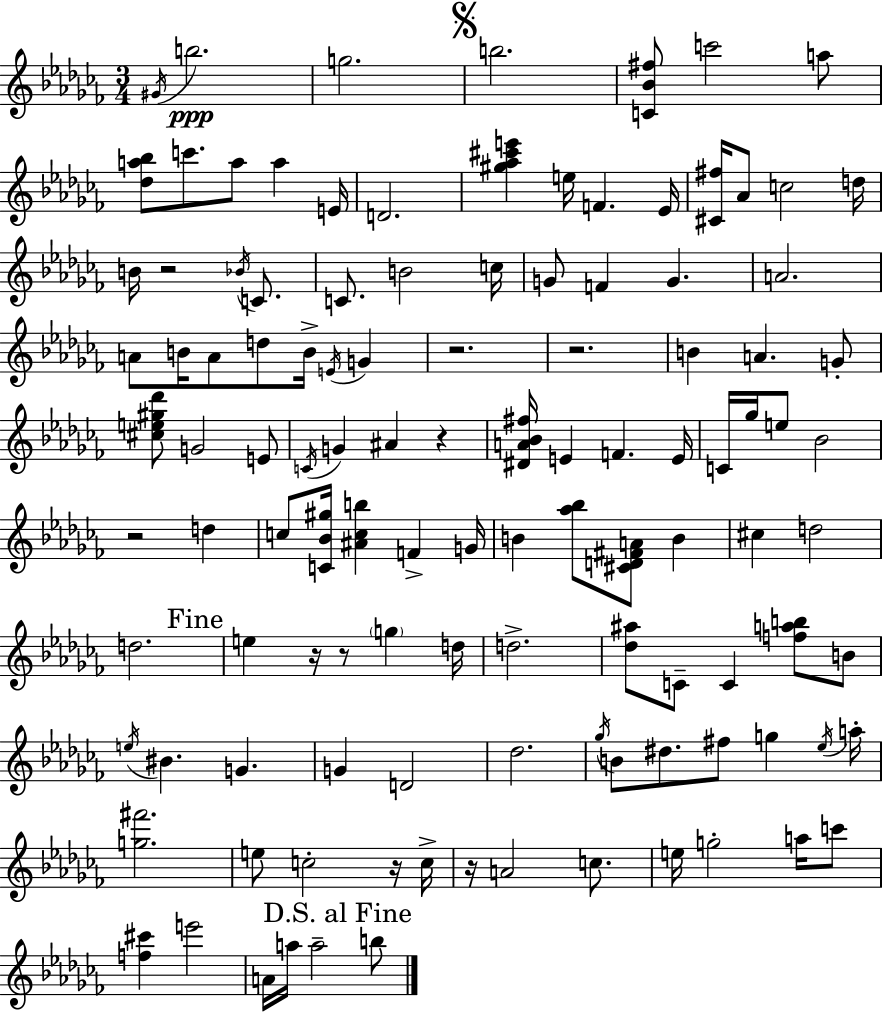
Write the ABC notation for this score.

X:1
T:
M:3/4
L:1/8
K:Abm
{/^G/2} !ppp!=b6 | =g6 !segno!| =b6 | [=CB^f] =c'4 =a |
[d=ab] =c'3/2 =a =a2 =E/2 | =D6 | [^ga^c'=e']2 =e/2 =F3 _E/2 | [^C^f]/2 A =c4 =d/2 |
=B/2 z4 {/_B/2} =C3/2 | =C3/2 =B4 =c/2 | =G =F2 =G3 | =A6 |
=A =B/2 =A =d !accent!=B/2 {/=E/2} =G2 | z6 | z6 | =B2 =A3 .=G |
[^c=e^gd'] =G4 =E | {/=C/2} =G2 ^A2 z2 | [^D=AB^f]/2 =E2 =F3 =E/2 | =C/2 g/2 =e B4 |
z4 =d2 | =c [=CB^g]/2 [^A=c=b]2 !accent!=F2 =G/2 | =B2 [a_b] [^C=D^F=A] =B2 | ^c2 =d4 |
=d6 "^Fine"| =e2 z/2 z =g2 =d/2 | !accent!=d6 | [d^a] !tenuto!=C =C2 [=f=a=b] =B |
{/=e/2} ^B3 =G3 | =G2 =D4 | d6 | {/g/2} =B ^d3/2 ^f =g2 {/e/2} .=a/2 |
[=g^f']6 | =e .=c4 z/2 !accent!=c/2 | z/2 =A4 =c3/2 | =e/2 .=g4 =a/2 =c' |
[=f^c']2 =e'4 | =A/2 =a/2 !tenuto!=a4 =b "^D.S. al Fine"|]